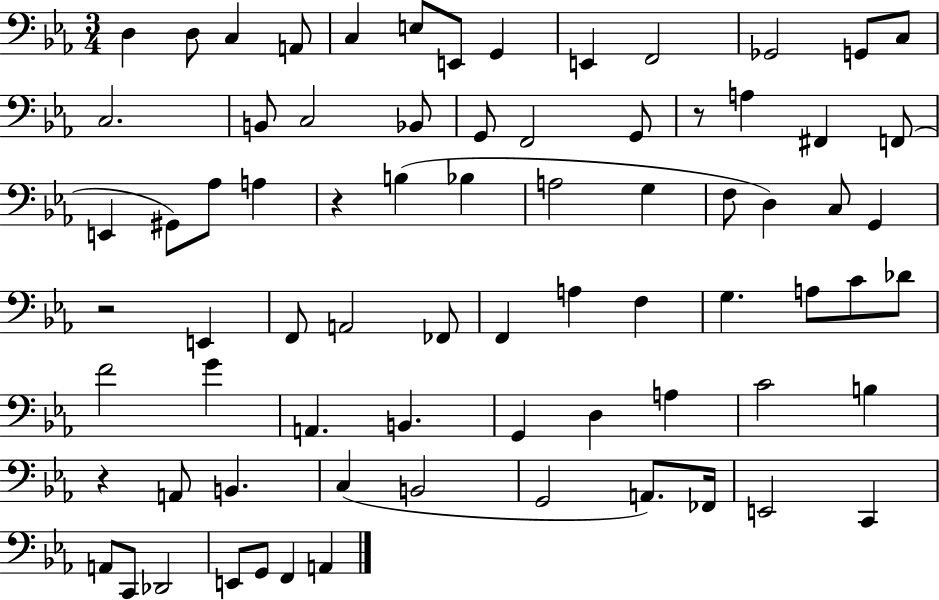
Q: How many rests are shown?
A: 4